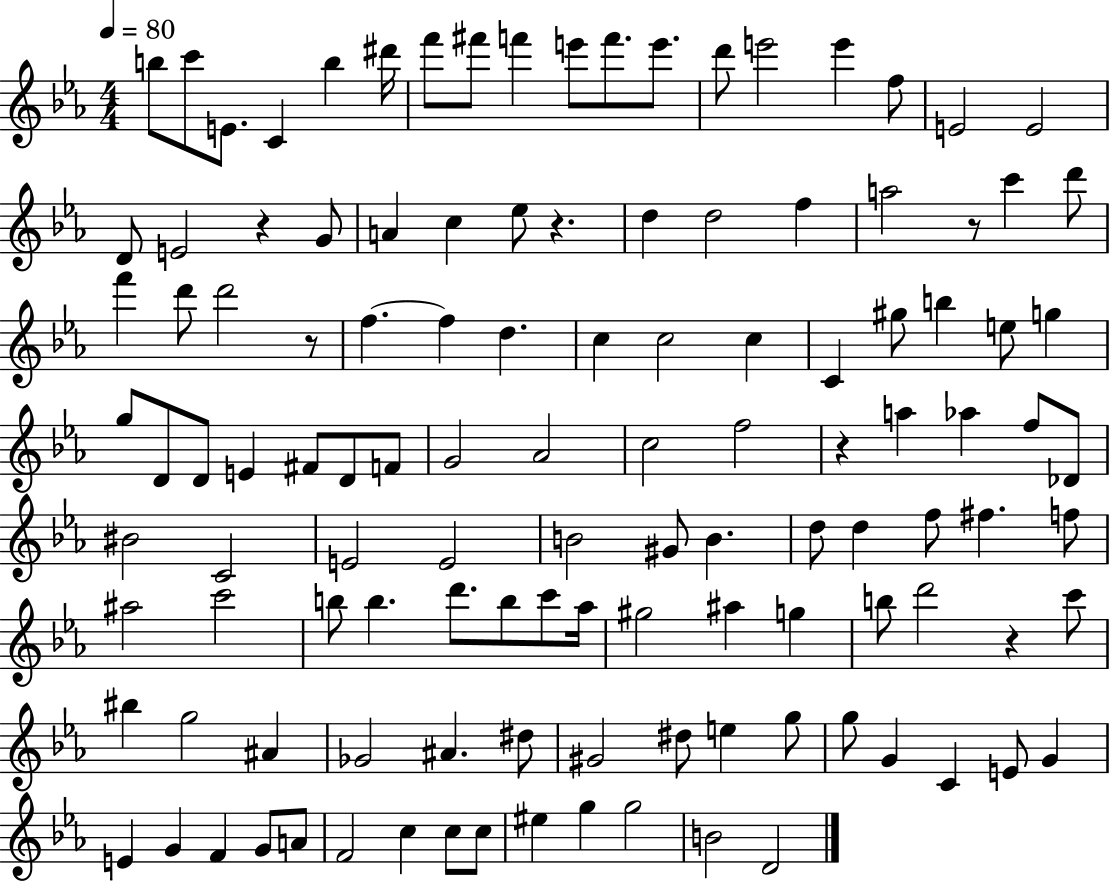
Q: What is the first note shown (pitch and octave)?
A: B5